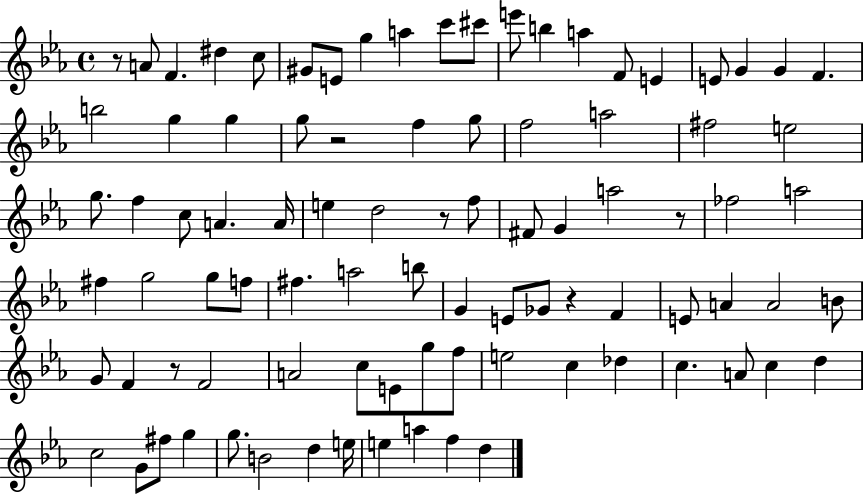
R/e A4/e F4/q. D#5/q C5/e G#4/e E4/e G5/q A5/q C6/e C#6/e E6/e B5/q A5/q F4/e E4/q E4/e G4/q G4/q F4/q. B5/h G5/q G5/q G5/e R/h F5/q G5/e F5/h A5/h F#5/h E5/h G5/e. F5/q C5/e A4/q. A4/s E5/q D5/h R/e F5/e F#4/e G4/q A5/h R/e Fb5/h A5/h F#5/q G5/h G5/e F5/e F#5/q. A5/h B5/e G4/q E4/e Gb4/e R/q F4/q E4/e A4/q A4/h B4/e G4/e F4/q R/e F4/h A4/h C5/e E4/e G5/e F5/e E5/h C5/q Db5/q C5/q. A4/e C5/q D5/q C5/h G4/e F#5/e G5/q G5/e. B4/h D5/q E5/s E5/q A5/q F5/q D5/q